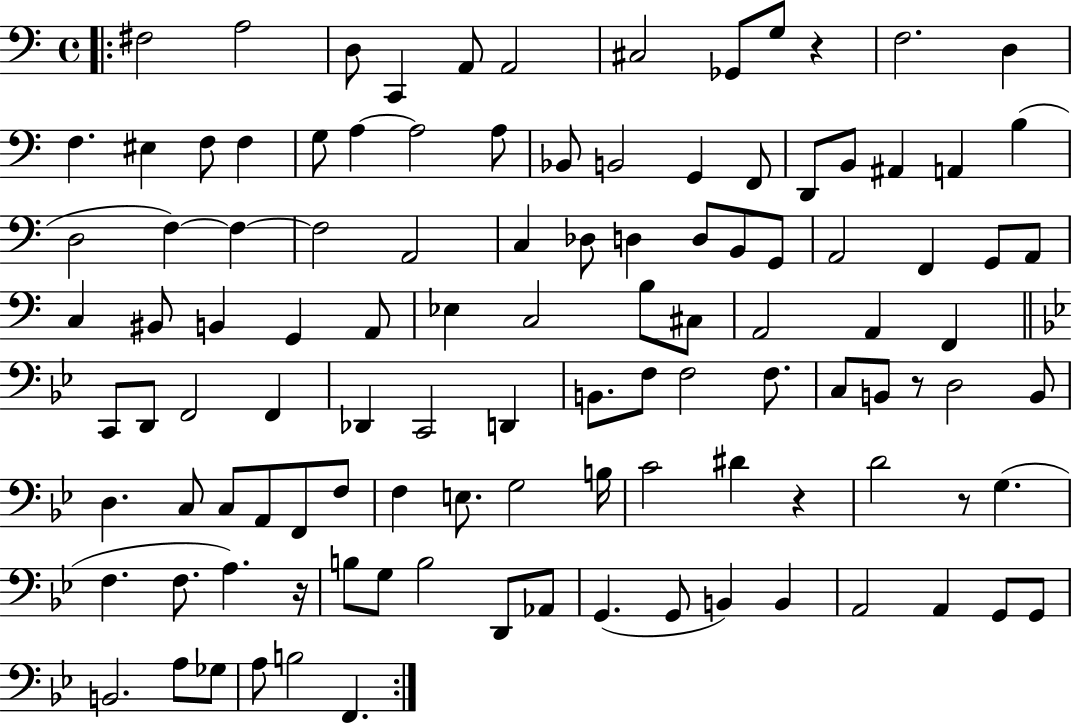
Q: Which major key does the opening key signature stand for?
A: C major